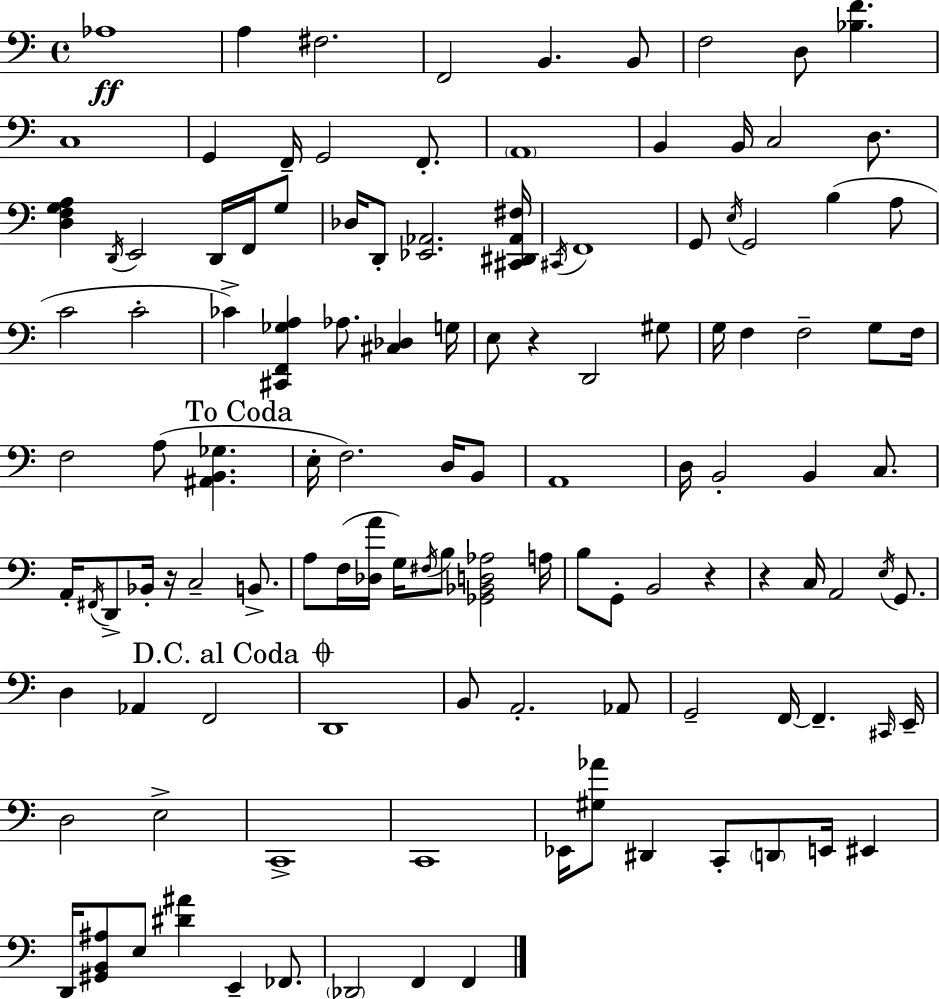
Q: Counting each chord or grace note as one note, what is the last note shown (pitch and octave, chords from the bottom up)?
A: F2